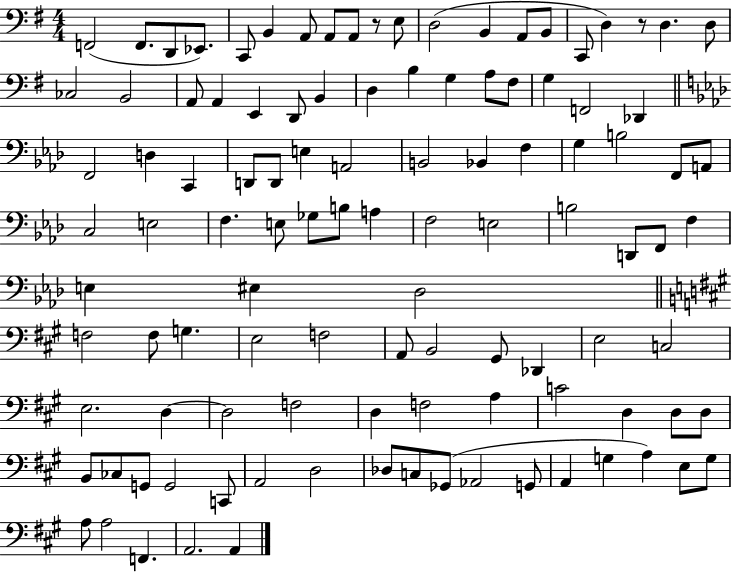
X:1
T:
M:4/4
L:1/8
K:G clef=bass
(=F,,4 =F,,3/2 D,, _E,,3/2) | C,, B,,2 A,, A,, A,, z E, | (D,4 B,,2 A,, B,, | C,, D,2) z D,3 D, |
_C,4 B,,4 | A,, A,,2 E,,2 D,, B,,2 | D,2 B,2 G,2 A, F, | G,2 =F,,4 _D,,2 ||
K:Ab clef=bass
F,,4 =D,2 C,,2 | =D,, =D,, =E,2 =A,,4 | =B,,4 _B,,2 F,2 | G,2 =B,4 F,, =A,, |
C,4 =E,4 | F,3 =E, _G, =B, =A,2 | F,4 =E,4 | =B,4 =D,, F,, F,2 |
=E,2 ^E,2 D,4 ||
K:A clef=bass
=F,4 =F, =G,3 | E,4 =F,4 | A,, B,,4 G,, _D,,2 | E,4 =C,4 |
E,6 D,2- | D,4 =F,4 | D,2 =F,4 A,2 | =C4 D,2 D, D, |
B,, _C, =G,, =G,,4 =C,, | A,,4 D,4 | _D, =C, (_G,, _A,,4 =G,, | A,,2 =G,2 A,2) E, =G, |
A, A,4 =F,,3 | A,,6 A,,2 |]